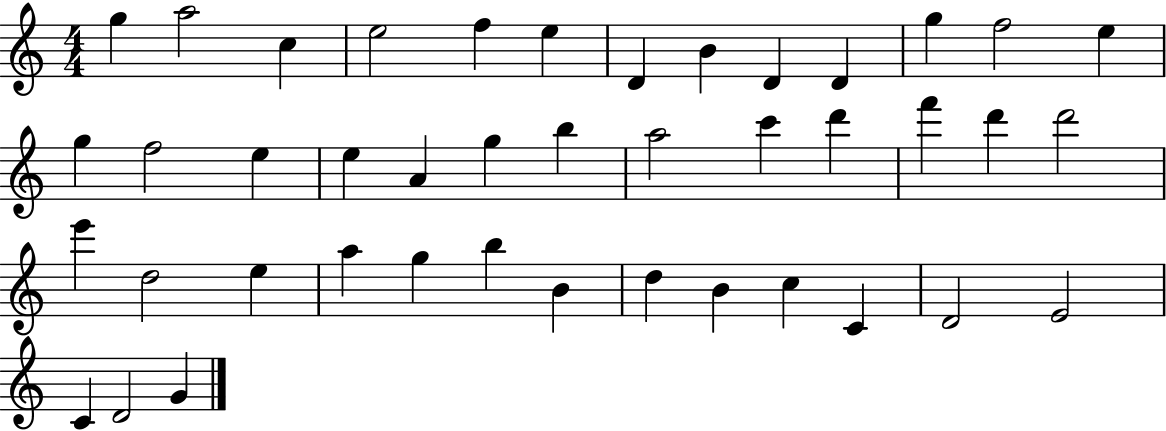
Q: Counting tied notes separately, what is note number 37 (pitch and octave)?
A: C4